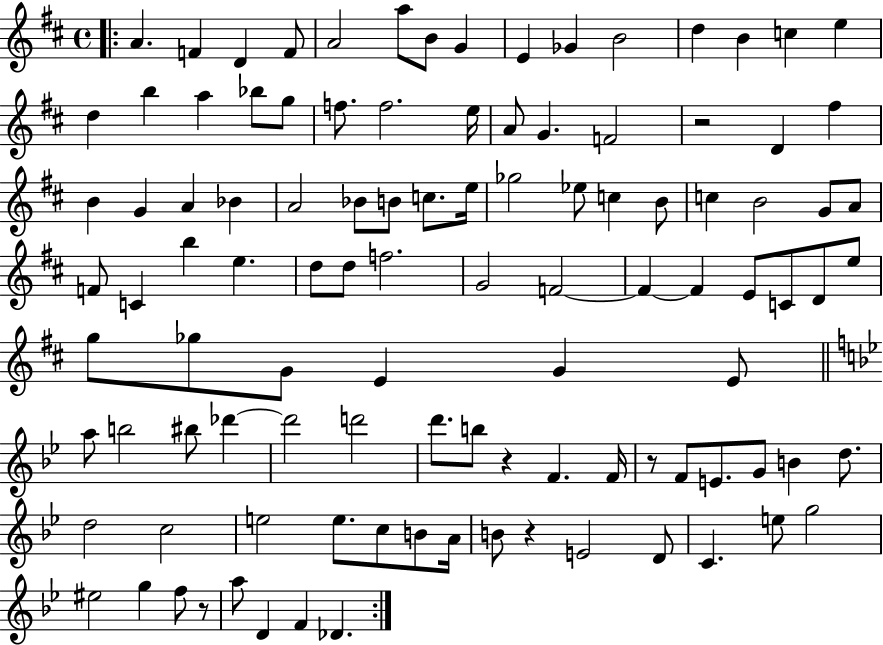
{
  \clef treble
  \time 4/4
  \defaultTimeSignature
  \key d \major
  \repeat volta 2 { \bar ".|:" a'4. f'4 d'4 f'8 | a'2 a''8 b'8 g'4 | e'4 ges'4 b'2 | d''4 b'4 c''4 e''4 | \break d''4 b''4 a''4 bes''8 g''8 | f''8. f''2. e''16 | a'8 g'4. f'2 | r2 d'4 fis''4 | \break b'4 g'4 a'4 bes'4 | a'2 bes'8 b'8 c''8. e''16 | ges''2 ees''8 c''4 b'8 | c''4 b'2 g'8 a'8 | \break f'8 c'4 b''4 e''4. | d''8 d''8 f''2. | g'2 f'2~ | f'4~ f'4 e'8 c'8 d'8 e''8 | \break g''8 ges''8 g'8 e'4 g'4 e'8 | \bar "||" \break \key bes \major a''8 b''2 bis''8 des'''4~ | des'''2 d'''2 | d'''8. b''8 r4 f'4. f'16 | r8 f'8 e'8. g'8 b'4 d''8. | \break d''2 c''2 | e''2 e''8. c''8 b'8 a'16 | b'8 r4 e'2 d'8 | c'4. e''8 g''2 | \break eis''2 g''4 f''8 r8 | a''8 d'4 f'4 des'4. | }
}